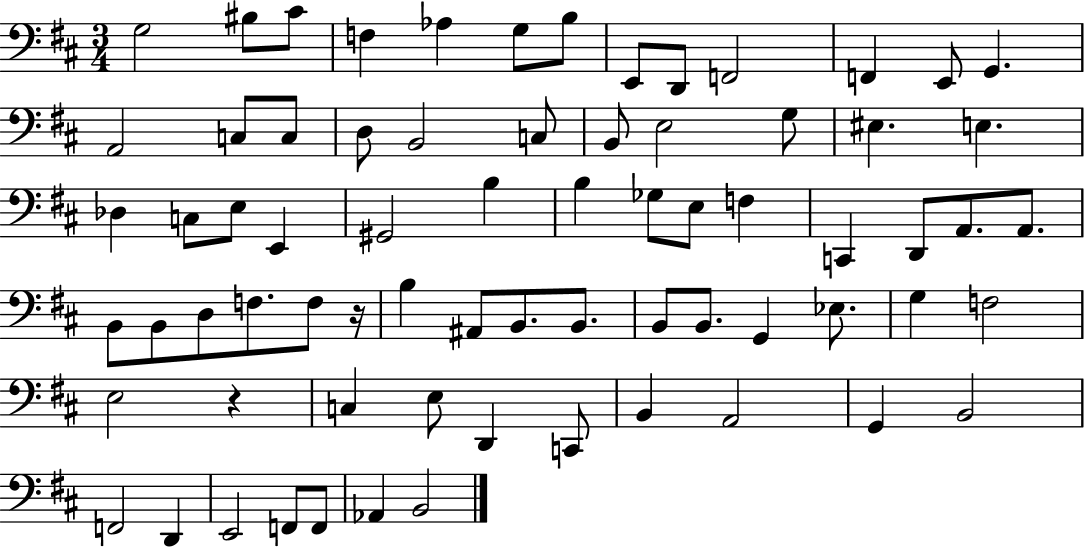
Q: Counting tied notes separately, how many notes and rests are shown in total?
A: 71